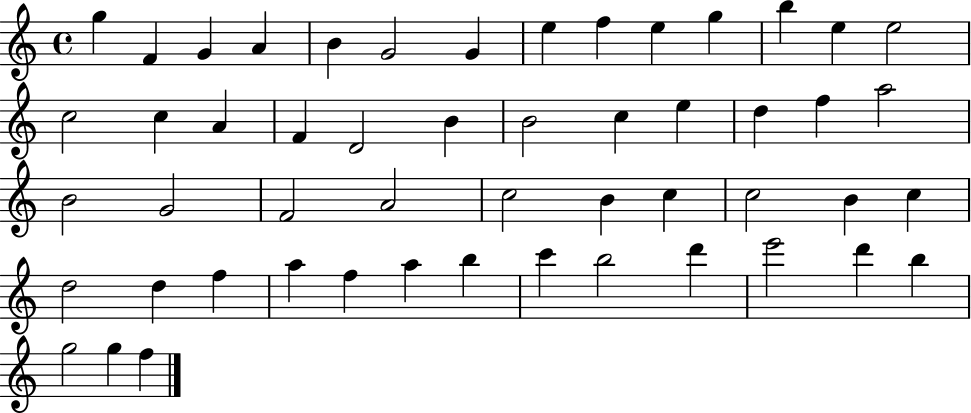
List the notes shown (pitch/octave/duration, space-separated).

G5/q F4/q G4/q A4/q B4/q G4/h G4/q E5/q F5/q E5/q G5/q B5/q E5/q E5/h C5/h C5/q A4/q F4/q D4/h B4/q B4/h C5/q E5/q D5/q F5/q A5/h B4/h G4/h F4/h A4/h C5/h B4/q C5/q C5/h B4/q C5/q D5/h D5/q F5/q A5/q F5/q A5/q B5/q C6/q B5/h D6/q E6/h D6/q B5/q G5/h G5/q F5/q